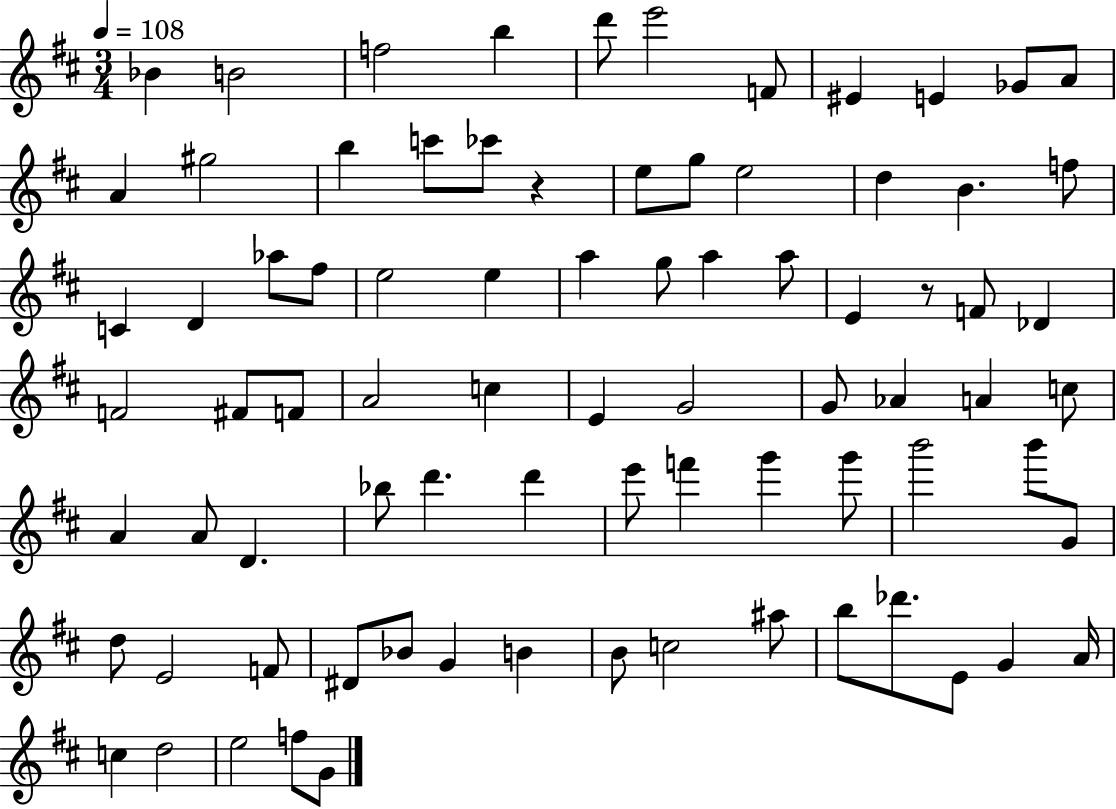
{
  \clef treble
  \numericTimeSignature
  \time 3/4
  \key d \major
  \tempo 4 = 108
  bes'4 b'2 | f''2 b''4 | d'''8 e'''2 f'8 | eis'4 e'4 ges'8 a'8 | \break a'4 gis''2 | b''4 c'''8 ces'''8 r4 | e''8 g''8 e''2 | d''4 b'4. f''8 | \break c'4 d'4 aes''8 fis''8 | e''2 e''4 | a''4 g''8 a''4 a''8 | e'4 r8 f'8 des'4 | \break f'2 fis'8 f'8 | a'2 c''4 | e'4 g'2 | g'8 aes'4 a'4 c''8 | \break a'4 a'8 d'4. | bes''8 d'''4. d'''4 | e'''8 f'''4 g'''4 g'''8 | b'''2 b'''8 g'8 | \break d''8 e'2 f'8 | dis'8 bes'8 g'4 b'4 | b'8 c''2 ais''8 | b''8 des'''8. e'8 g'4 a'16 | \break c''4 d''2 | e''2 f''8 g'8 | \bar "|."
}